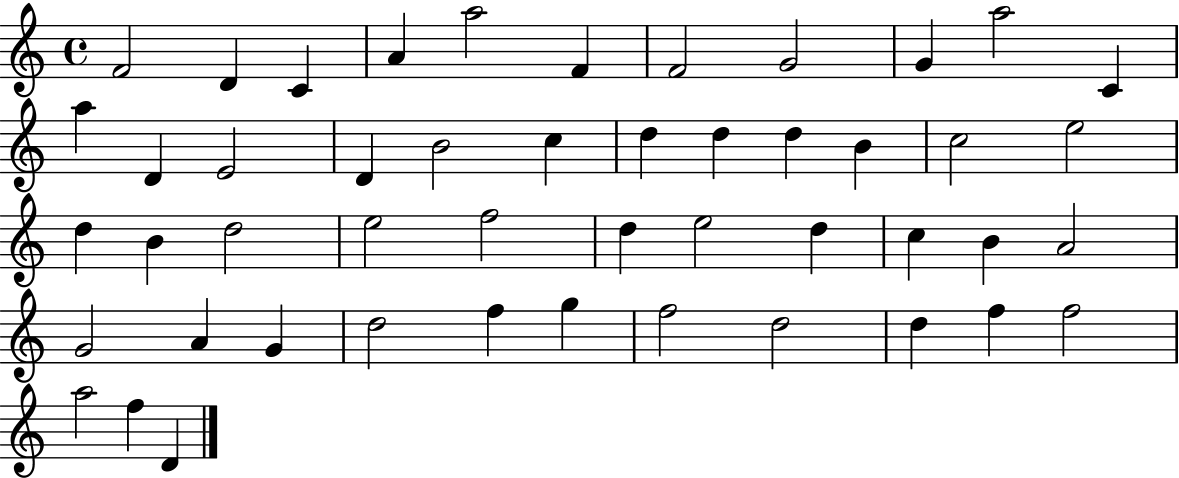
F4/h D4/q C4/q A4/q A5/h F4/q F4/h G4/h G4/q A5/h C4/q A5/q D4/q E4/h D4/q B4/h C5/q D5/q D5/q D5/q B4/q C5/h E5/h D5/q B4/q D5/h E5/h F5/h D5/q E5/h D5/q C5/q B4/q A4/h G4/h A4/q G4/q D5/h F5/q G5/q F5/h D5/h D5/q F5/q F5/h A5/h F5/q D4/q